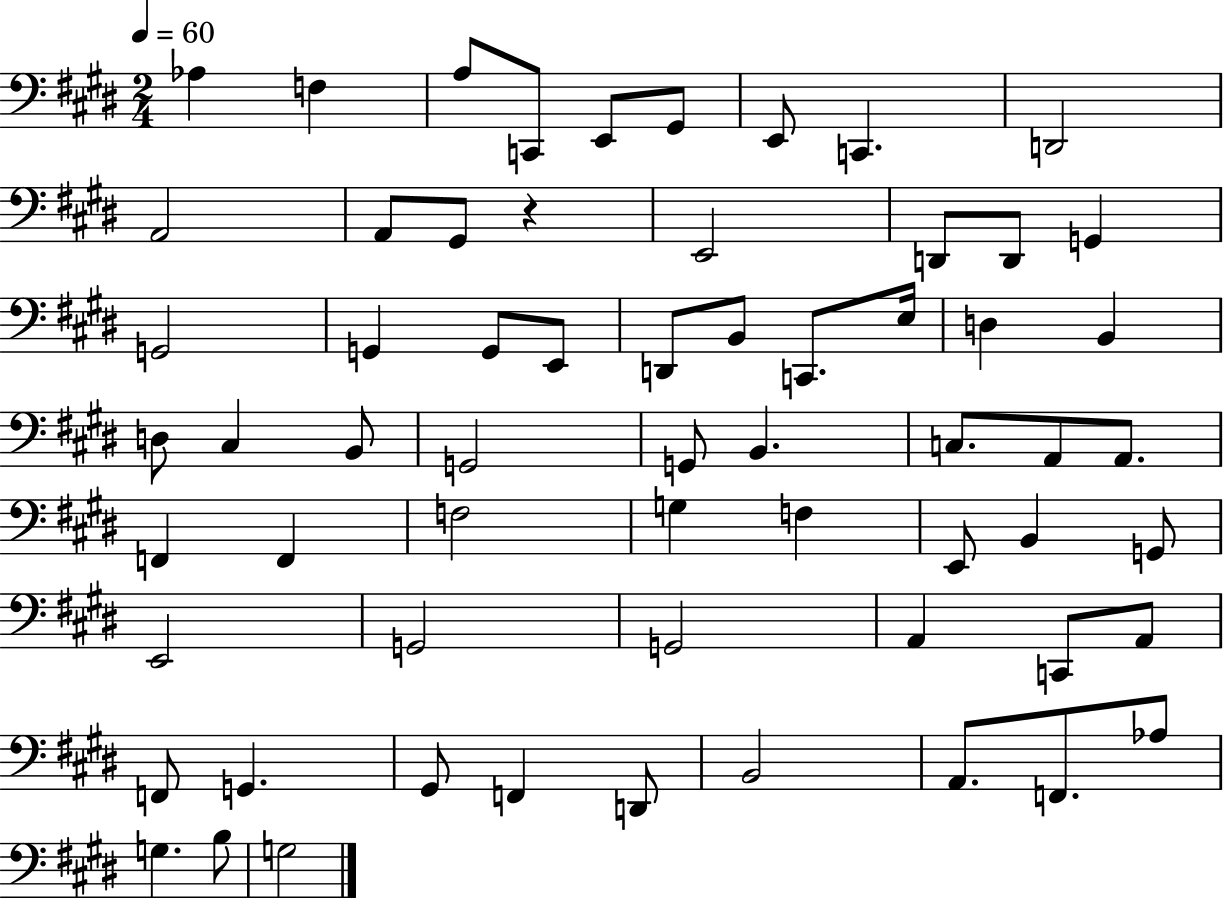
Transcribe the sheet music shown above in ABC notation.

X:1
T:
M:2/4
L:1/8
Q:1/4=60
K:E clef=bass
_A,2 =F,2 | A, =C,, E,, G,, | E,, =C,,3 | =D,,4 |
A,,4 | A,, G,, z2 | E,,4 | =D,, =D,, =G,,2 |
=G,,4 | =G,,2 =G,, E,, | =D,, B,, =C,,3/2 E,/2 | =D,2 B,,2 |
=D, C,2 B,, | =G,,4 | =G,, B,,3 | =C,3/2 A,, A,,3/2 |
=F,,2 =F,,2 | =F,4 | =G,2 =F,2 | E,, B,,2 =G,, |
E,,4 | =G,,4 | =G,,4 | A,,2 =C,, A,, |
=F,, =G,,3 | G,, =F,,2 =D,, | B,,4 | A,,3/2 =F,,3/2 _A, |
=G,3 B, | =G,4 |]